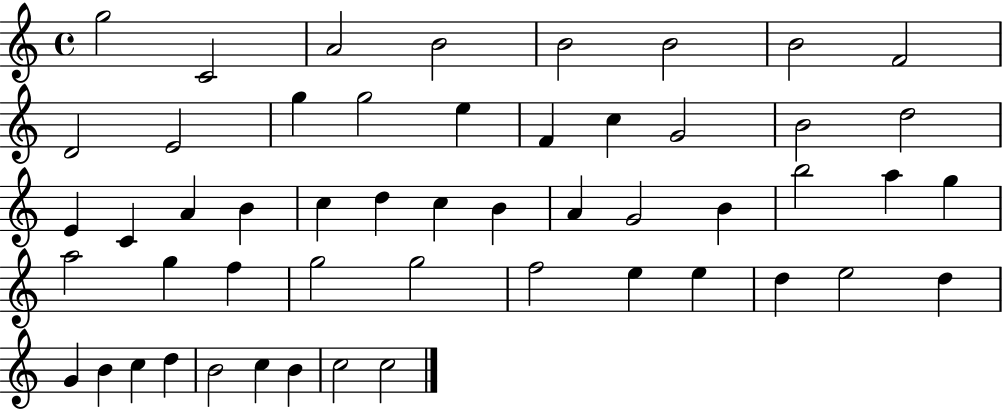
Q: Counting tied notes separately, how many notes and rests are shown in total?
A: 52